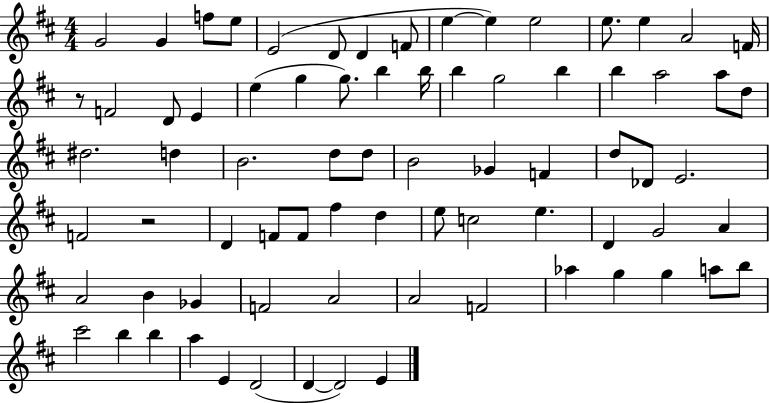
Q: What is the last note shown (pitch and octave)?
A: E4